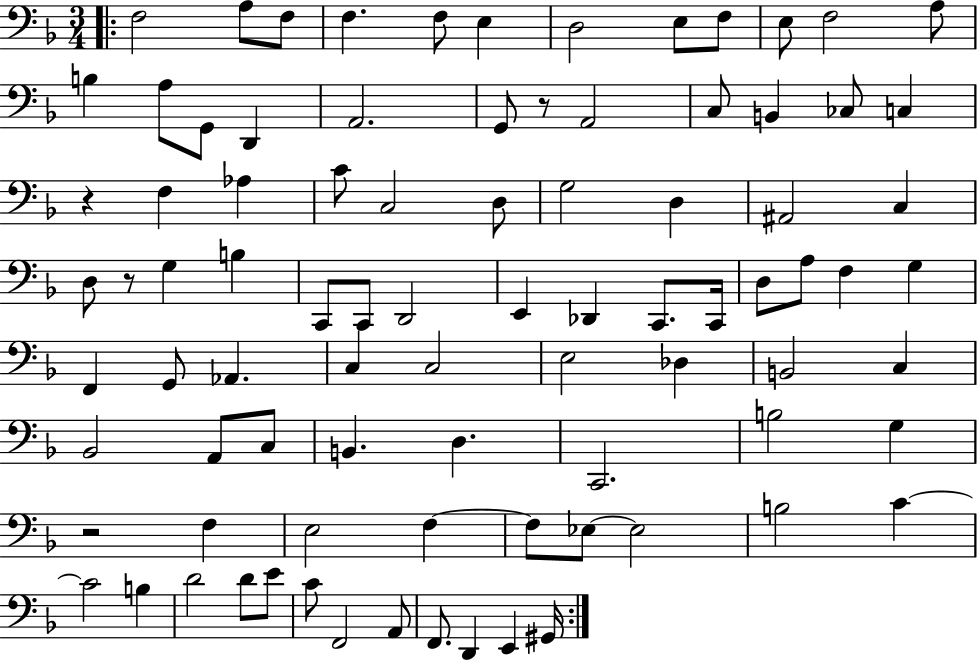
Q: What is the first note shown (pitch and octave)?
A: F3